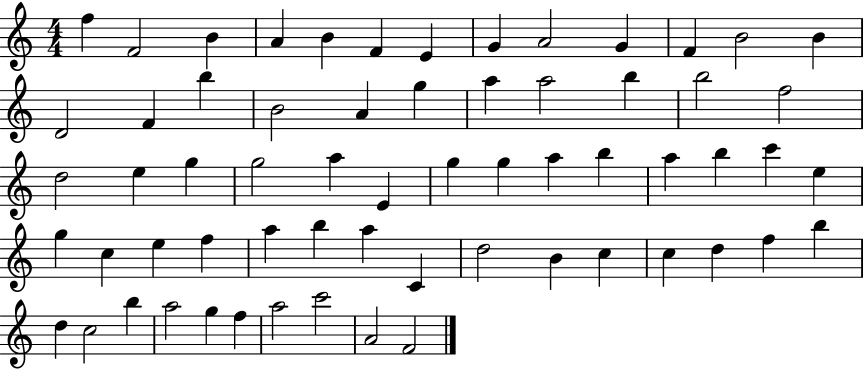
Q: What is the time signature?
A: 4/4